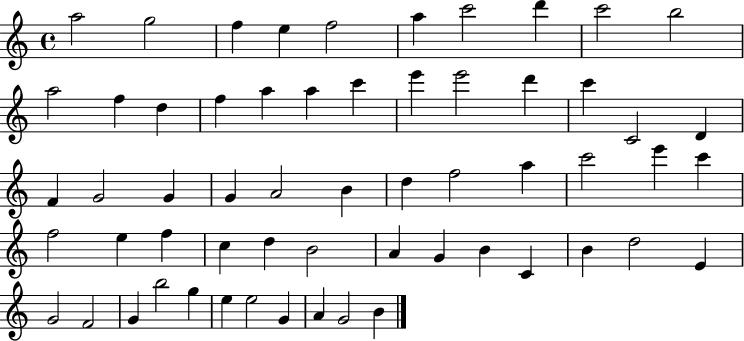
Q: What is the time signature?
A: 4/4